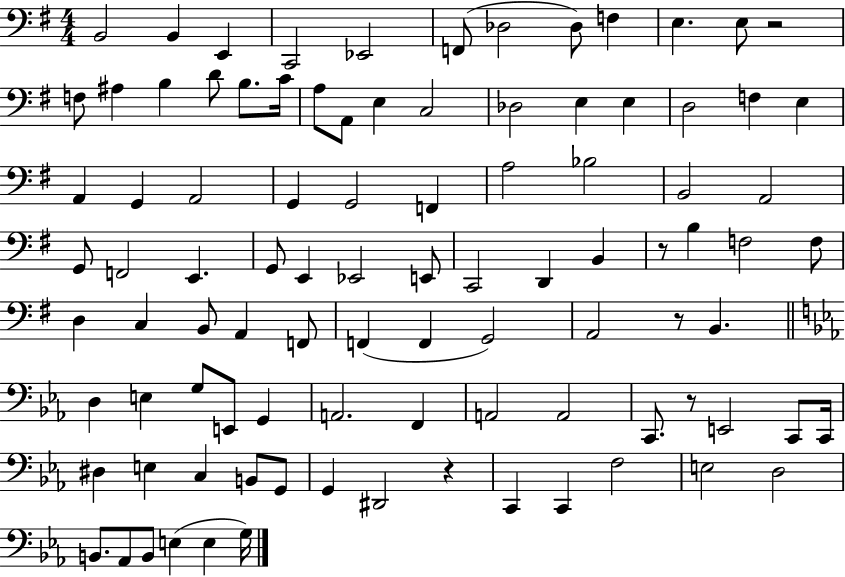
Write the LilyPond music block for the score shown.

{
  \clef bass
  \numericTimeSignature
  \time 4/4
  \key g \major
  b,2 b,4 e,4 | c,2 ees,2 | f,8( des2 des8) f4 | e4. e8 r2 | \break f8 ais4 b4 d'8 b8. c'16 | a8 a,8 e4 c2 | des2 e4 e4 | d2 f4 e4 | \break a,4 g,4 a,2 | g,4 g,2 f,4 | a2 bes2 | b,2 a,2 | \break g,8 f,2 e,4. | g,8 e,4 ees,2 e,8 | c,2 d,4 b,4 | r8 b4 f2 f8 | \break d4 c4 b,8 a,4 f,8 | f,4( f,4 g,2) | a,2 r8 b,4. | \bar "||" \break \key c \minor d4 e4 g8 e,8 g,4 | a,2. f,4 | a,2 a,2 | c,8. r8 e,2 c,8 c,16 | \break dis4 e4 c4 b,8 g,8 | g,4 dis,2 r4 | c,4 c,4 f2 | e2 d2 | \break b,8. aes,8 b,8 e4( e4 g16) | \bar "|."
}